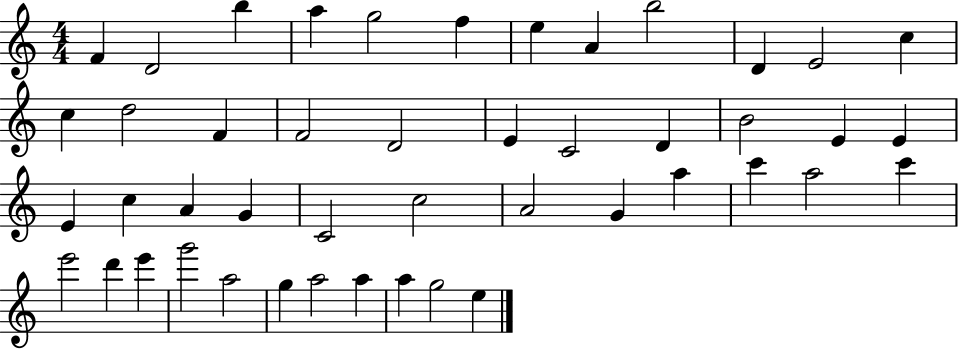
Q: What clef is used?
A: treble